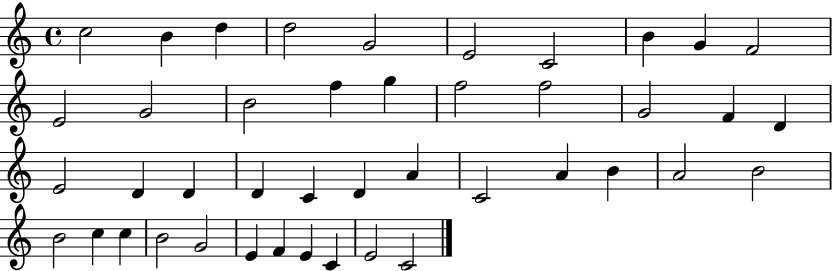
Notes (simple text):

C5/h B4/q D5/q D5/h G4/h E4/h C4/h B4/q G4/q F4/h E4/h G4/h B4/h F5/q G5/q F5/h F5/h G4/h F4/q D4/q E4/h D4/q D4/q D4/q C4/q D4/q A4/q C4/h A4/q B4/q A4/h B4/h B4/h C5/q C5/q B4/h G4/h E4/q F4/q E4/q C4/q E4/h C4/h